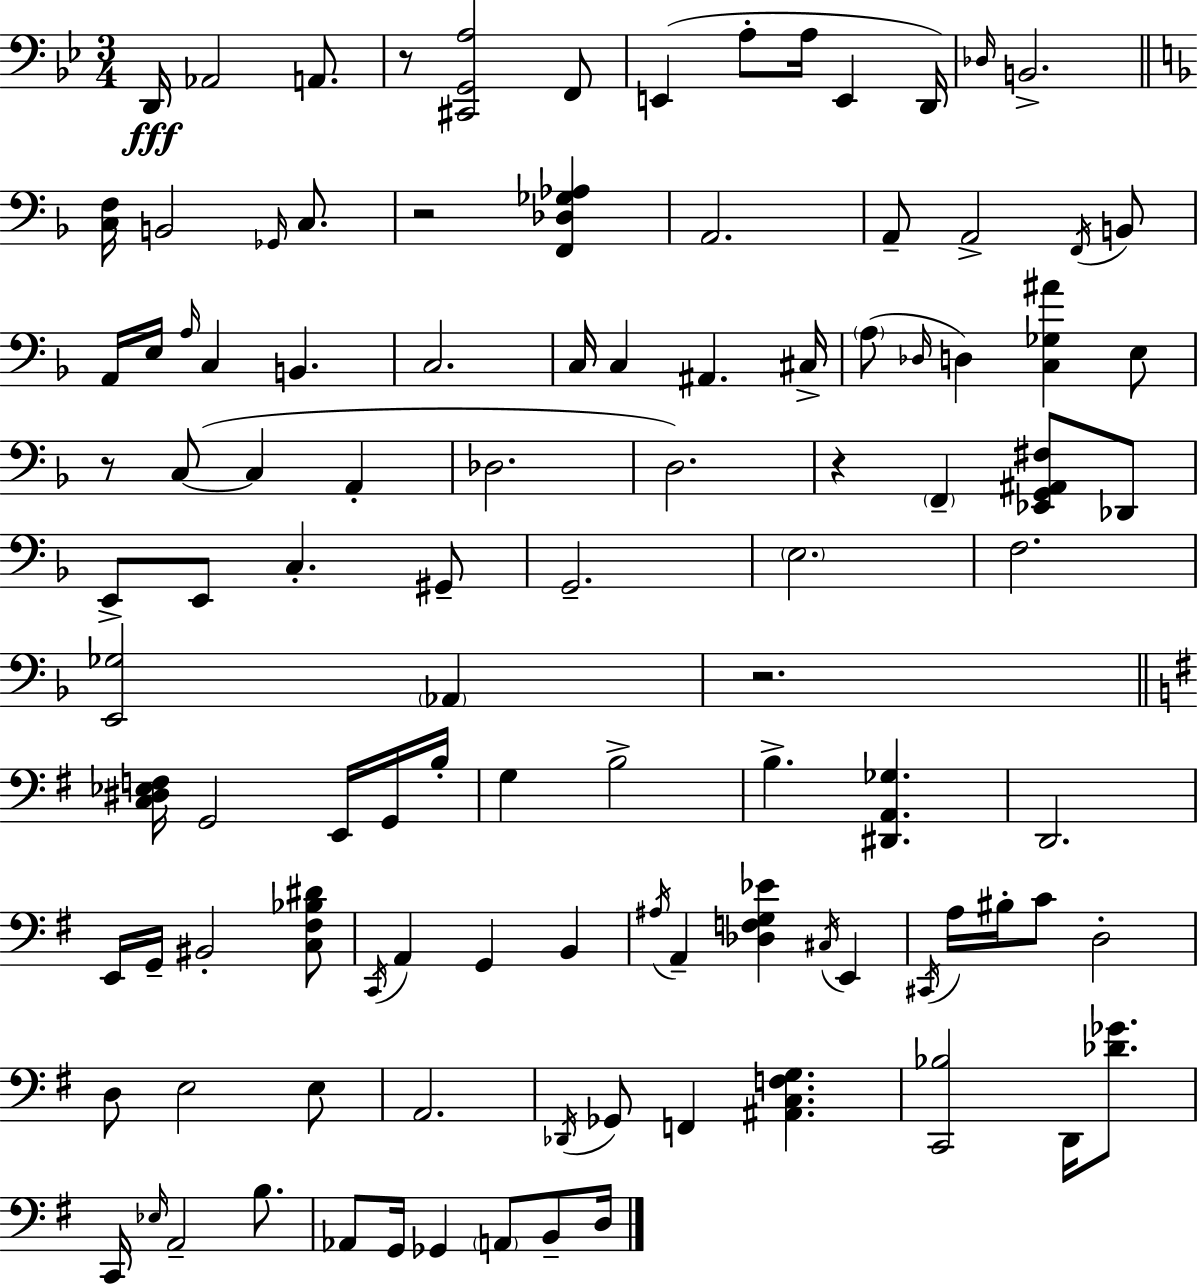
{
  \clef bass
  \numericTimeSignature
  \time 3/4
  \key bes \major
  d,16\fff aes,2 a,8. | r8 <cis, g, a>2 f,8 | e,4( a8-. a16 e,4 d,16) | \grace { des16 } b,2.-> | \break \bar "||" \break \key f \major <c f>16 b,2 \grace { ges,16 } c8. | r2 <f, des ges aes>4 | a,2. | a,8-- a,2-> \acciaccatura { f,16 } b,8 | \break a,16 e16 \grace { a16 } c4 b,4. | c2. | c16 c4 ais,4. cis16-> | \parenthesize a8( \grace { des16 } d4) <c ges ais'>4 e8 | \break r8 c8~( c4 a,4-. | des2. | d2.) | r4 \parenthesize f,4-- <ees, g, ais, fis>8 des,8 | \break e,8-> e,8 c4.-. gis,8-- | g,2.-- | \parenthesize e2. | f2. | \break <e, ges>2 \parenthesize aes,4 | r2. | \bar "||" \break \key g \major <c dis ees f>16 g,2 e,16 g,16 b16-. | g4 b2-> | b4.-> <dis, a, ges>4. | d,2. | \break e,16 g,16-- bis,2-. <c fis bes dis'>8 | \acciaccatura { c,16 } a,4 g,4 b,4 | \acciaccatura { ais16 } a,4-- <des f g ees'>4 \acciaccatura { cis16 } e,4 | \acciaccatura { cis,16 } a16 bis16-. c'8 d2-. | \break d8 e2 e8 | a,2. | \acciaccatura { des,16 } ges,8 f,4 <ais, c f g>4. | <c, bes>2 d,16 <des' ges'>8. | \break c,16 \grace { ees16 } a,2-- b8. | aes,8 g,16 ges,4 \parenthesize a,8 b,8-- d16 | \bar "|."
}